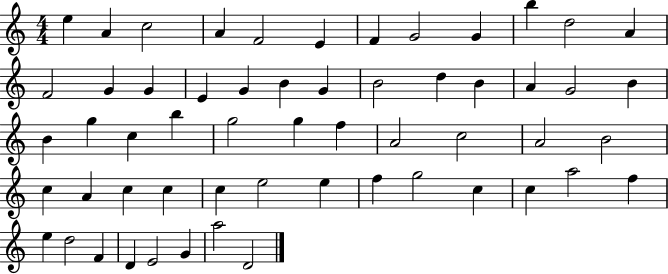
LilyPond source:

{
  \clef treble
  \numericTimeSignature
  \time 4/4
  \key c \major
  e''4 a'4 c''2 | a'4 f'2 e'4 | f'4 g'2 g'4 | b''4 d''2 a'4 | \break f'2 g'4 g'4 | e'4 g'4 b'4 g'4 | b'2 d''4 b'4 | a'4 g'2 b'4 | \break b'4 g''4 c''4 b''4 | g''2 g''4 f''4 | a'2 c''2 | a'2 b'2 | \break c''4 a'4 c''4 c''4 | c''4 e''2 e''4 | f''4 g''2 c''4 | c''4 a''2 f''4 | \break e''4 d''2 f'4 | d'4 e'2 g'4 | a''2 d'2 | \bar "|."
}